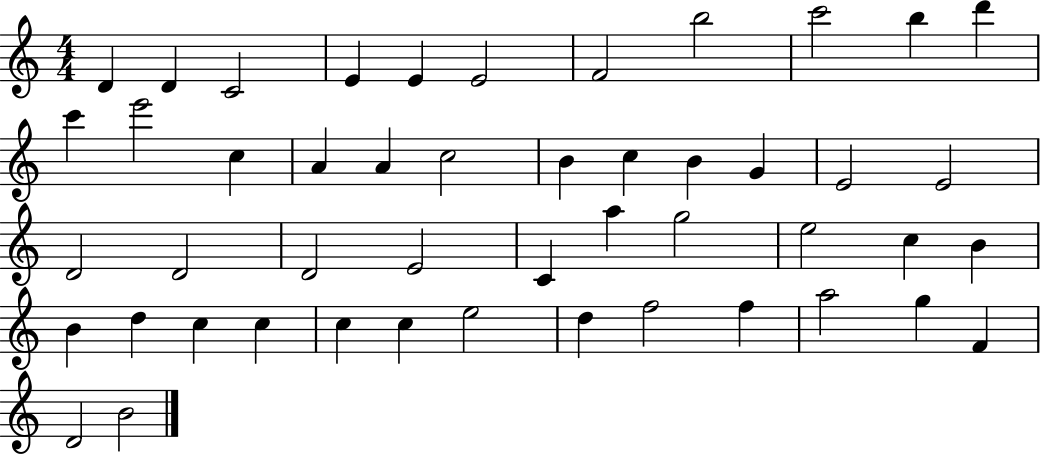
{
  \clef treble
  \numericTimeSignature
  \time 4/4
  \key c \major
  d'4 d'4 c'2 | e'4 e'4 e'2 | f'2 b''2 | c'''2 b''4 d'''4 | \break c'''4 e'''2 c''4 | a'4 a'4 c''2 | b'4 c''4 b'4 g'4 | e'2 e'2 | \break d'2 d'2 | d'2 e'2 | c'4 a''4 g''2 | e''2 c''4 b'4 | \break b'4 d''4 c''4 c''4 | c''4 c''4 e''2 | d''4 f''2 f''4 | a''2 g''4 f'4 | \break d'2 b'2 | \bar "|."
}